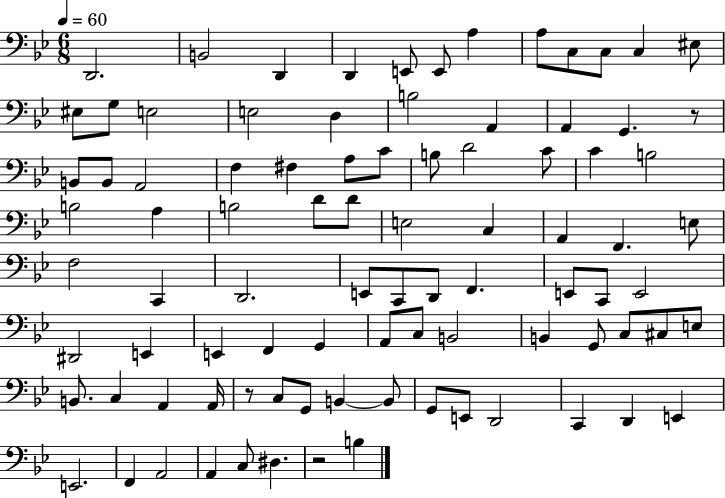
X:1
T:
M:6/8
L:1/8
Q:1/4=60
K:Bb clef=bass
D,,6 | =B,,4 D,,2 | D,,2 =E,, =E,, A,2 | A, C, C, C,2 ^E, |
^E, G, =E,4 | =E,4 D,2 | =B,4 A,,2 | A,,2 G,,3 z |
=B,, =B,, A,,4 | F,2 ^F,2 A, C | =B, D4 C | C2 =B,4 |
=B,4 A,2 | =B,4 D D | =E,4 C,2 | A,,2 F,,3 =E, |
F,4 C,,2 | D,,6 | =E,, C,, D,, F,,3 | =E,, C,, =E,,4 |
^D,,4 =E,,2 | =E,,2 F,,2 G,,2 | A,, C, =B,,4 | =B,,2 G,, C, ^C, =E, |
=B,,3/2 C,2 A,,2 A,,/2 | z C, G,, =B,,2- =B,, | G,, =E,, D,,4 | C,,2 D,,2 =E,,2 |
=E,,6 | F,,2 A,,4 | A,,2 C, ^D,3 | z4 =B,2 |]